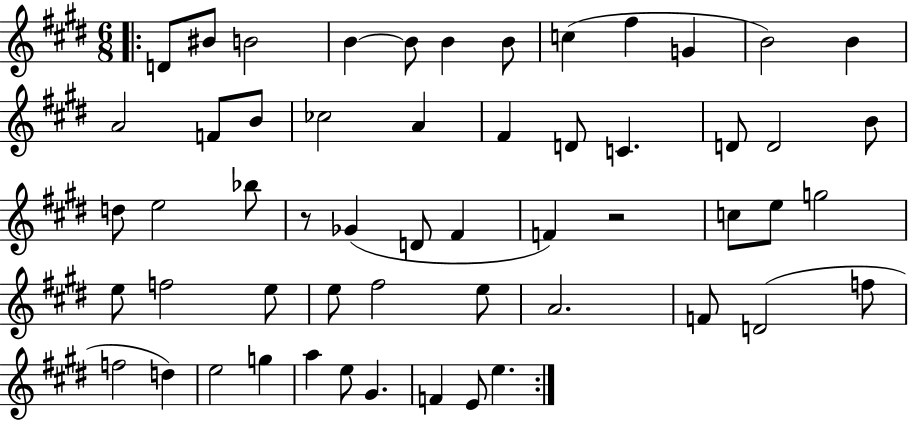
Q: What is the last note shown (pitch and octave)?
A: E5